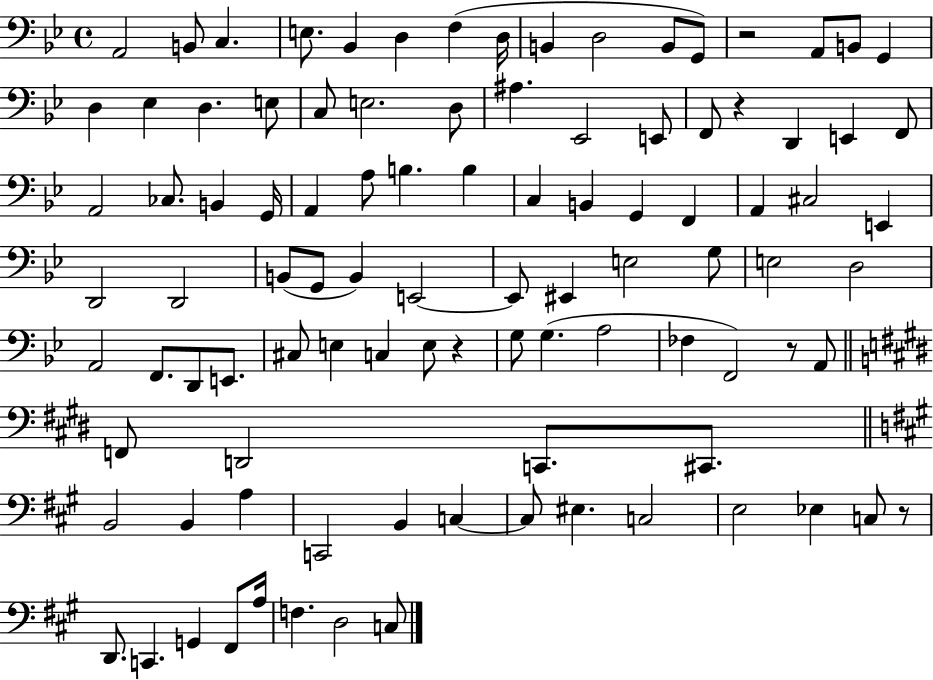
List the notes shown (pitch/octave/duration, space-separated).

A2/h B2/e C3/q. E3/e. Bb2/q D3/q F3/q D3/s B2/q D3/h B2/e G2/e R/h A2/e B2/e G2/q D3/q Eb3/q D3/q. E3/e C3/e E3/h. D3/e A#3/q. Eb2/h E2/e F2/e R/q D2/q E2/q F2/e A2/h Cb3/e. B2/q G2/s A2/q A3/e B3/q. B3/q C3/q B2/q G2/q F2/q A2/q C#3/h E2/q D2/h D2/h B2/e G2/e B2/q E2/h E2/e E#2/q E3/h G3/e E3/h D3/h A2/h F2/e. D2/e E2/e. C#3/e E3/q C3/q E3/e R/q G3/e G3/q. A3/h Fb3/q F2/h R/e A2/e F2/e D2/h C2/e. C#2/e. B2/h B2/q A3/q C2/h B2/q C3/q C3/e E#3/q. C3/h E3/h Eb3/q C3/e R/e D2/e. C2/q. G2/q F#2/e A3/s F3/q. D3/h C3/e